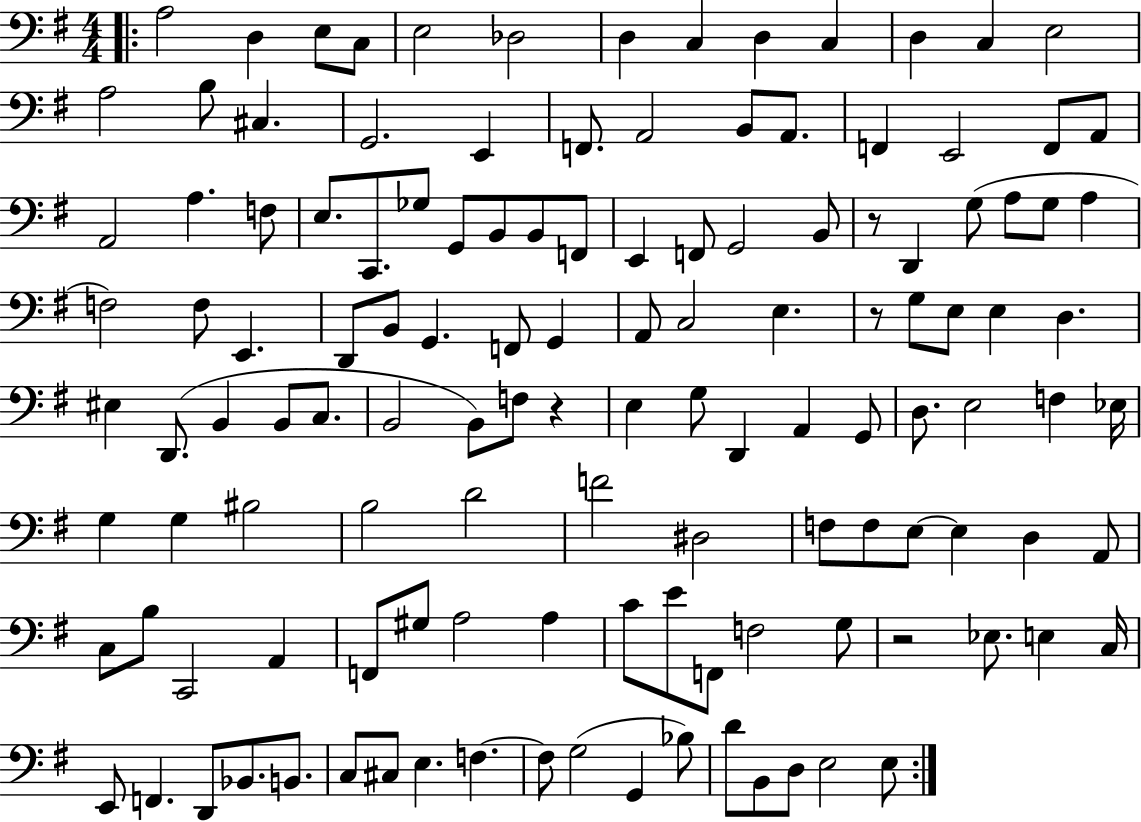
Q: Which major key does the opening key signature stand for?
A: G major